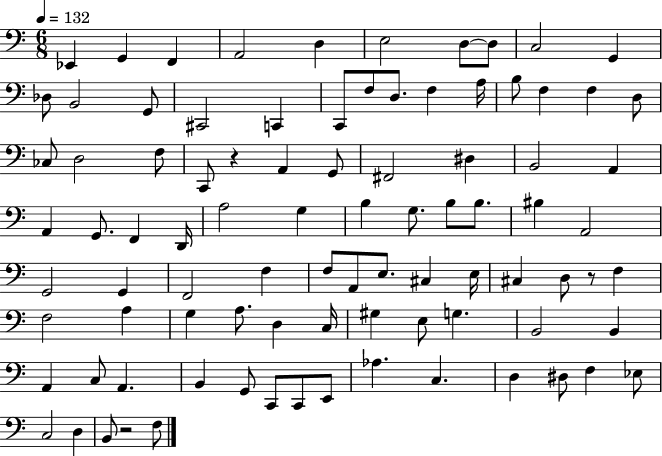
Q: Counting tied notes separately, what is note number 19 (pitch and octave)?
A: F3